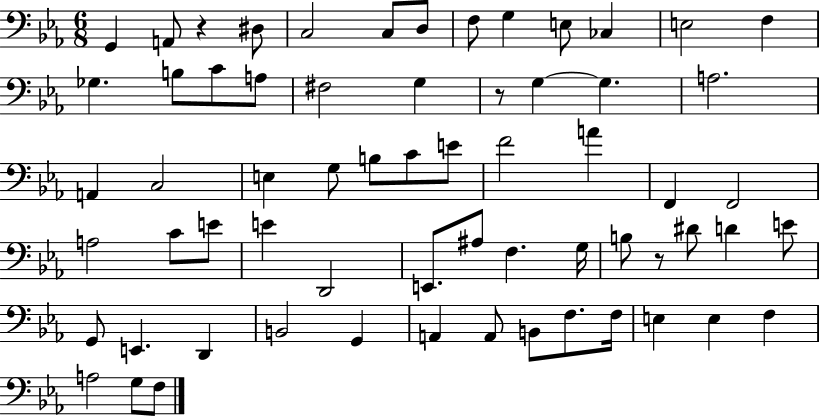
{
  \clef bass
  \numericTimeSignature
  \time 6/8
  \key ees \major
  g,4 a,8 r4 dis8 | c2 c8 d8 | f8 g4 e8 ces4 | e2 f4 | \break ges4. b8 c'8 a8 | fis2 g4 | r8 g4~ g4. | a2. | \break a,4 c2 | e4 g8 b8 c'8 e'8 | f'2 a'4 | f,4 f,2 | \break a2 c'8 e'8 | e'4 d,2 | e,8. ais8 f4. g16 | b8 r8 dis'8 d'4 e'8 | \break g,8 e,4. d,4 | b,2 g,4 | a,4 a,8 b,8 f8. f16 | e4 e4 f4 | \break a2 g8 f8 | \bar "|."
}